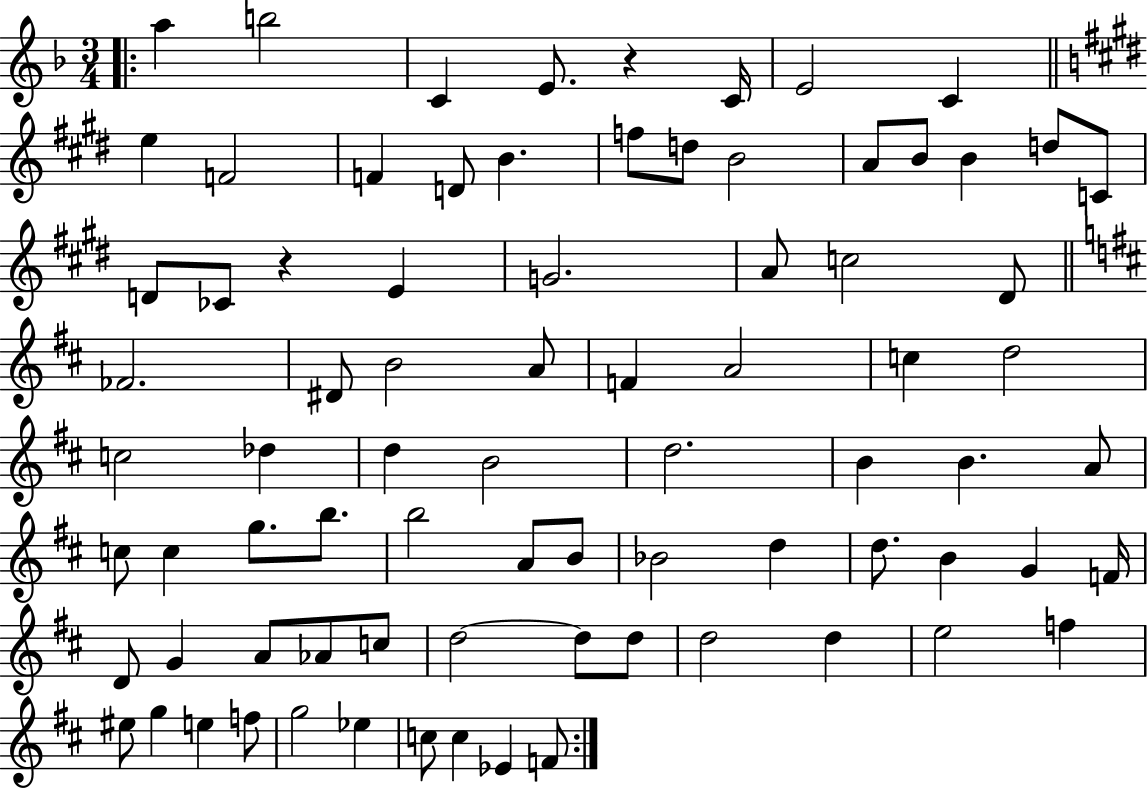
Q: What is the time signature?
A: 3/4